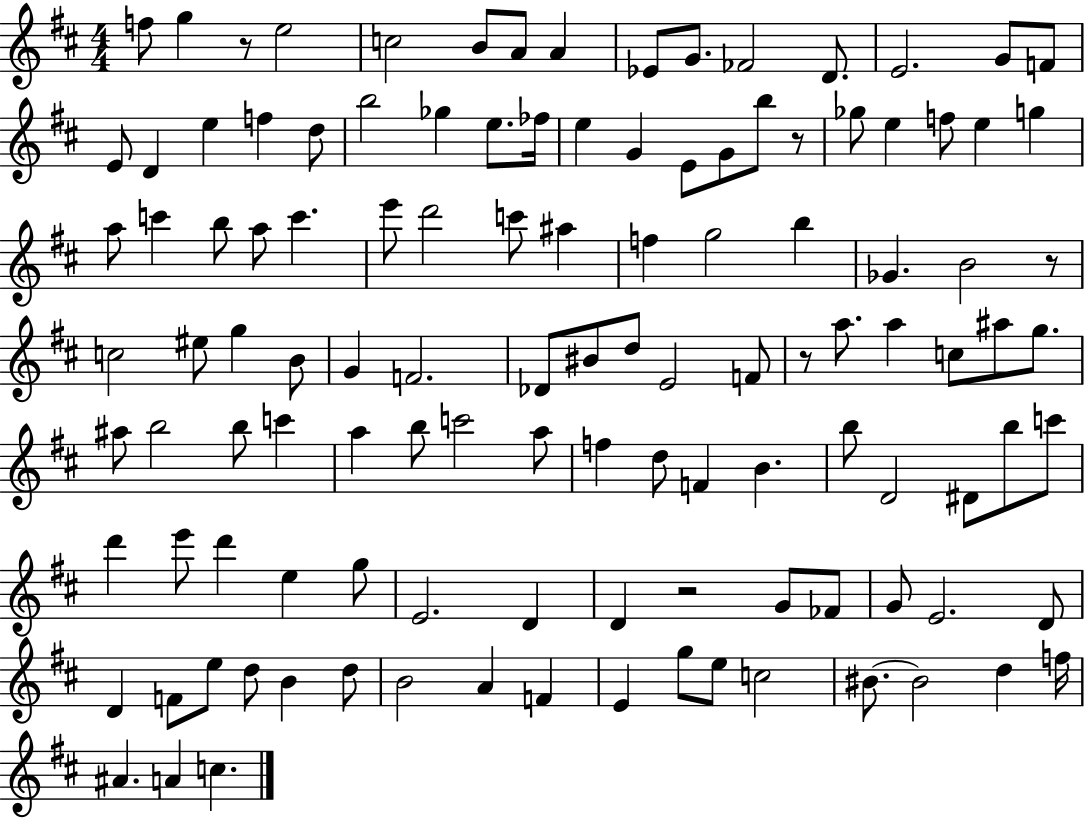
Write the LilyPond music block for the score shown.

{
  \clef treble
  \numericTimeSignature
  \time 4/4
  \key d \major
  f''8 g''4 r8 e''2 | c''2 b'8 a'8 a'4 | ees'8 g'8. fes'2 d'8. | e'2. g'8 f'8 | \break e'8 d'4 e''4 f''4 d''8 | b''2 ges''4 e''8. fes''16 | e''4 g'4 e'8 g'8 b''8 r8 | ges''8 e''4 f''8 e''4 g''4 | \break a''8 c'''4 b''8 a''8 c'''4. | e'''8 d'''2 c'''8 ais''4 | f''4 g''2 b''4 | ges'4. b'2 r8 | \break c''2 eis''8 g''4 b'8 | g'4 f'2. | des'8 bis'8 d''8 e'2 f'8 | r8 a''8. a''4 c''8 ais''8 g''8. | \break ais''8 b''2 b''8 c'''4 | a''4 b''8 c'''2 a''8 | f''4 d''8 f'4 b'4. | b''8 d'2 dis'8 b''8 c'''8 | \break d'''4 e'''8 d'''4 e''4 g''8 | e'2. d'4 | d'4 r2 g'8 fes'8 | g'8 e'2. d'8 | \break d'4 f'8 e''8 d''8 b'4 d''8 | b'2 a'4 f'4 | e'4 g''8 e''8 c''2 | bis'8.~ bis'2 d''4 f''16 | \break ais'4. a'4 c''4. | \bar "|."
}